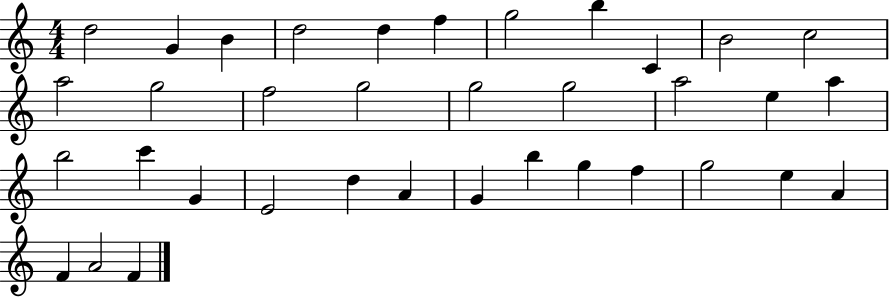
{
  \clef treble
  \numericTimeSignature
  \time 4/4
  \key c \major
  d''2 g'4 b'4 | d''2 d''4 f''4 | g''2 b''4 c'4 | b'2 c''2 | \break a''2 g''2 | f''2 g''2 | g''2 g''2 | a''2 e''4 a''4 | \break b''2 c'''4 g'4 | e'2 d''4 a'4 | g'4 b''4 g''4 f''4 | g''2 e''4 a'4 | \break f'4 a'2 f'4 | \bar "|."
}